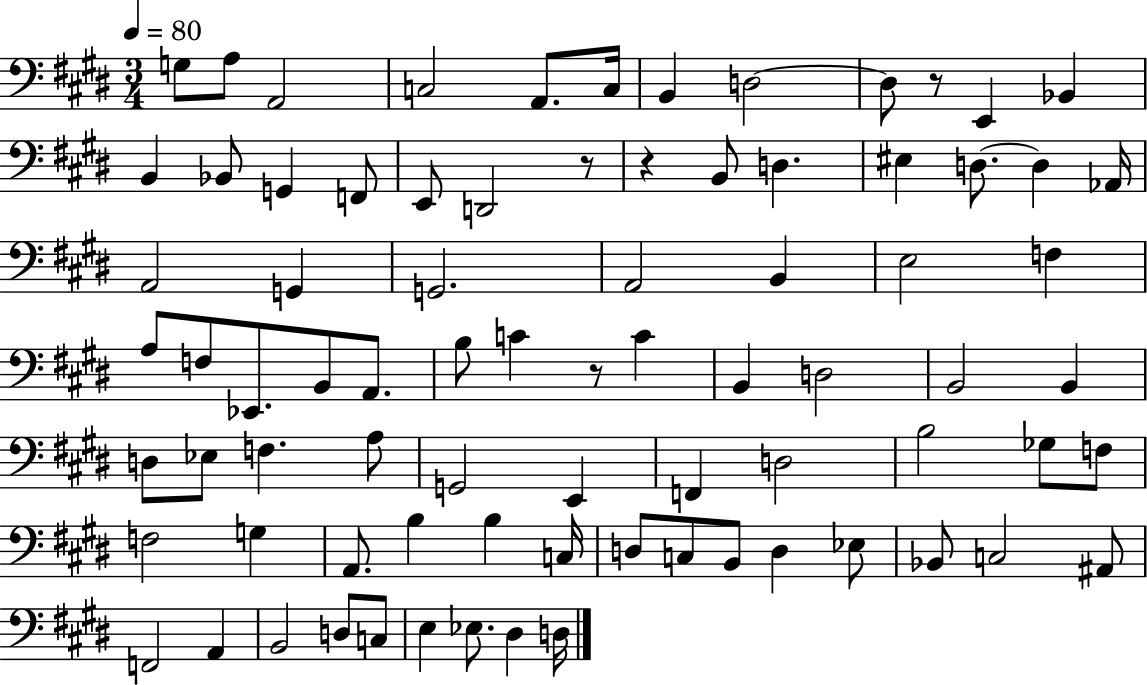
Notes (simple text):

G3/e A3/e A2/h C3/h A2/e. C3/s B2/q D3/h D3/e R/e E2/q Bb2/q B2/q Bb2/e G2/q F2/e E2/e D2/h R/e R/q B2/e D3/q. E#3/q D3/e. D3/q Ab2/s A2/h G2/q G2/h. A2/h B2/q E3/h F3/q A3/e F3/e Eb2/e. B2/e A2/e. B3/e C4/q R/e C4/q B2/q D3/h B2/h B2/q D3/e Eb3/e F3/q. A3/e G2/h E2/q F2/q D3/h B3/h Gb3/e F3/e F3/h G3/q A2/e. B3/q B3/q C3/s D3/e C3/e B2/e D3/q Eb3/e Bb2/e C3/h A#2/e F2/h A2/q B2/h D3/e C3/e E3/q Eb3/e. D#3/q D3/s